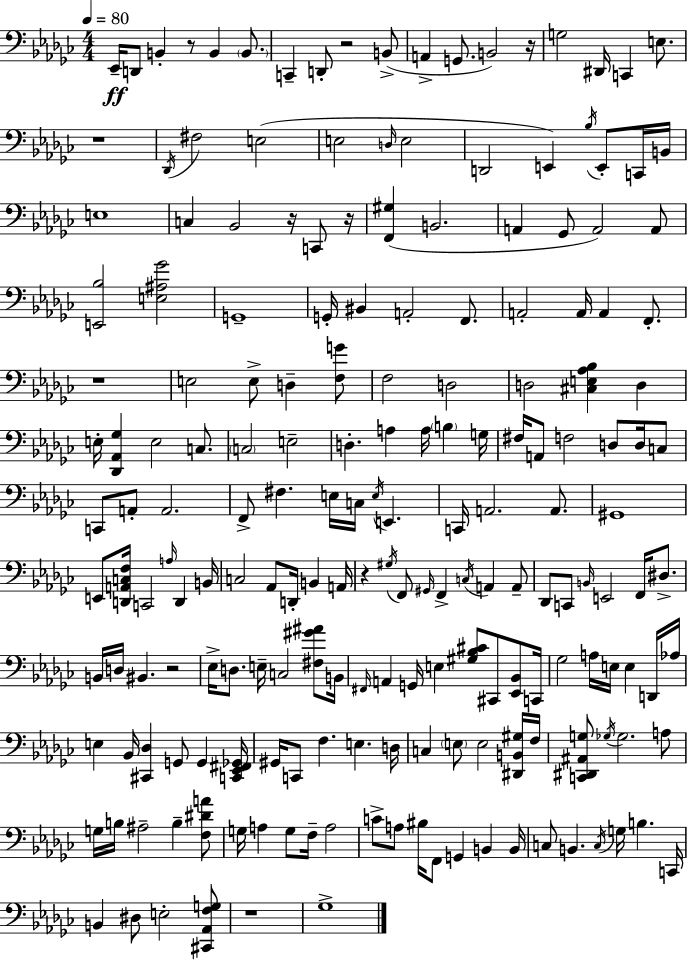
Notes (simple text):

Eb2/s D2/e B2/q R/e B2/q B2/e. C2/q D2/e R/h B2/e A2/q G2/e. B2/h R/s G3/h D#2/s C2/q E3/e. R/w {Db2/s} F#3/h E3/h E3/h {D3/s} E3/h D2/h E2/q {Bb3/s} E2/e C2/s B2/s E3/w C3/q Bb2/h R/s C2/e R/s [F2,G#3]/q B2/h. A2/q Gb2/e A2/h A2/e [E2,Bb3]/h [E3,A#3,Gb4]/h G2/w G2/s B#2/q A2/h F2/e. A2/h A2/s A2/q F2/e. R/w E3/h E3/e D3/q [F3,G4]/e F3/h D3/h D3/h [C#3,E3,Ab3,Bb3]/q D3/q E3/s [Db2,Ab2,Gb3]/q E3/h C3/e. C3/h E3/h D3/q. A3/q A3/s B3/q G3/s F#3/s A2/e F3/h D3/e D3/s C3/e C2/e A2/e A2/h. F2/e F#3/q. E3/s C3/s {E3/s} E2/q. C2/s A2/h. A2/e. G#2/w E2/e [D2,A2,C3,F3]/s C2/h {A3/s} D2/q B2/s C3/h Ab2/e D2/s B2/q A2/s R/q {G#3/s} F2/e {G#2/s} F2/q {C3/s} A2/q A2/e Db2/e C2/e {B2/s} E2/h F2/s D#3/e. B2/s D3/s B#2/q. R/h Eb3/s D3/e. E3/s C3/h [F#3,G#4,A#4]/e B2/s {F#2/s} A2/q G2/s E3/q [G#3,Bb3,C#4]/e C#2/e [Eb2,Bb2]/e C2/s Gb3/h A3/s E3/s E3/q D2/s Ab3/s E3/q Bb2/s [C#2,Db3]/q G2/e G2/q [C2,Eb2,F#2,Gb2]/s G#2/s C2/e F3/q. E3/q. D3/s C3/q E3/e E3/h [D#2,B2,G#3]/s F3/s [C2,D#2,A#2,G3]/e {Gb3/s} Gb3/h. A3/e G3/s B3/s A#3/h B3/q [F3,D#4,A4]/e G3/s A3/q G3/e F3/s A3/h C4/e A3/e B#3/s F2/e G2/q B2/q B2/s C3/e B2/q. {C3/s} G3/s B3/q. C2/s B2/q D#3/e E3/h [C#2,Ab2,F3,G3]/e R/w Gb3/w